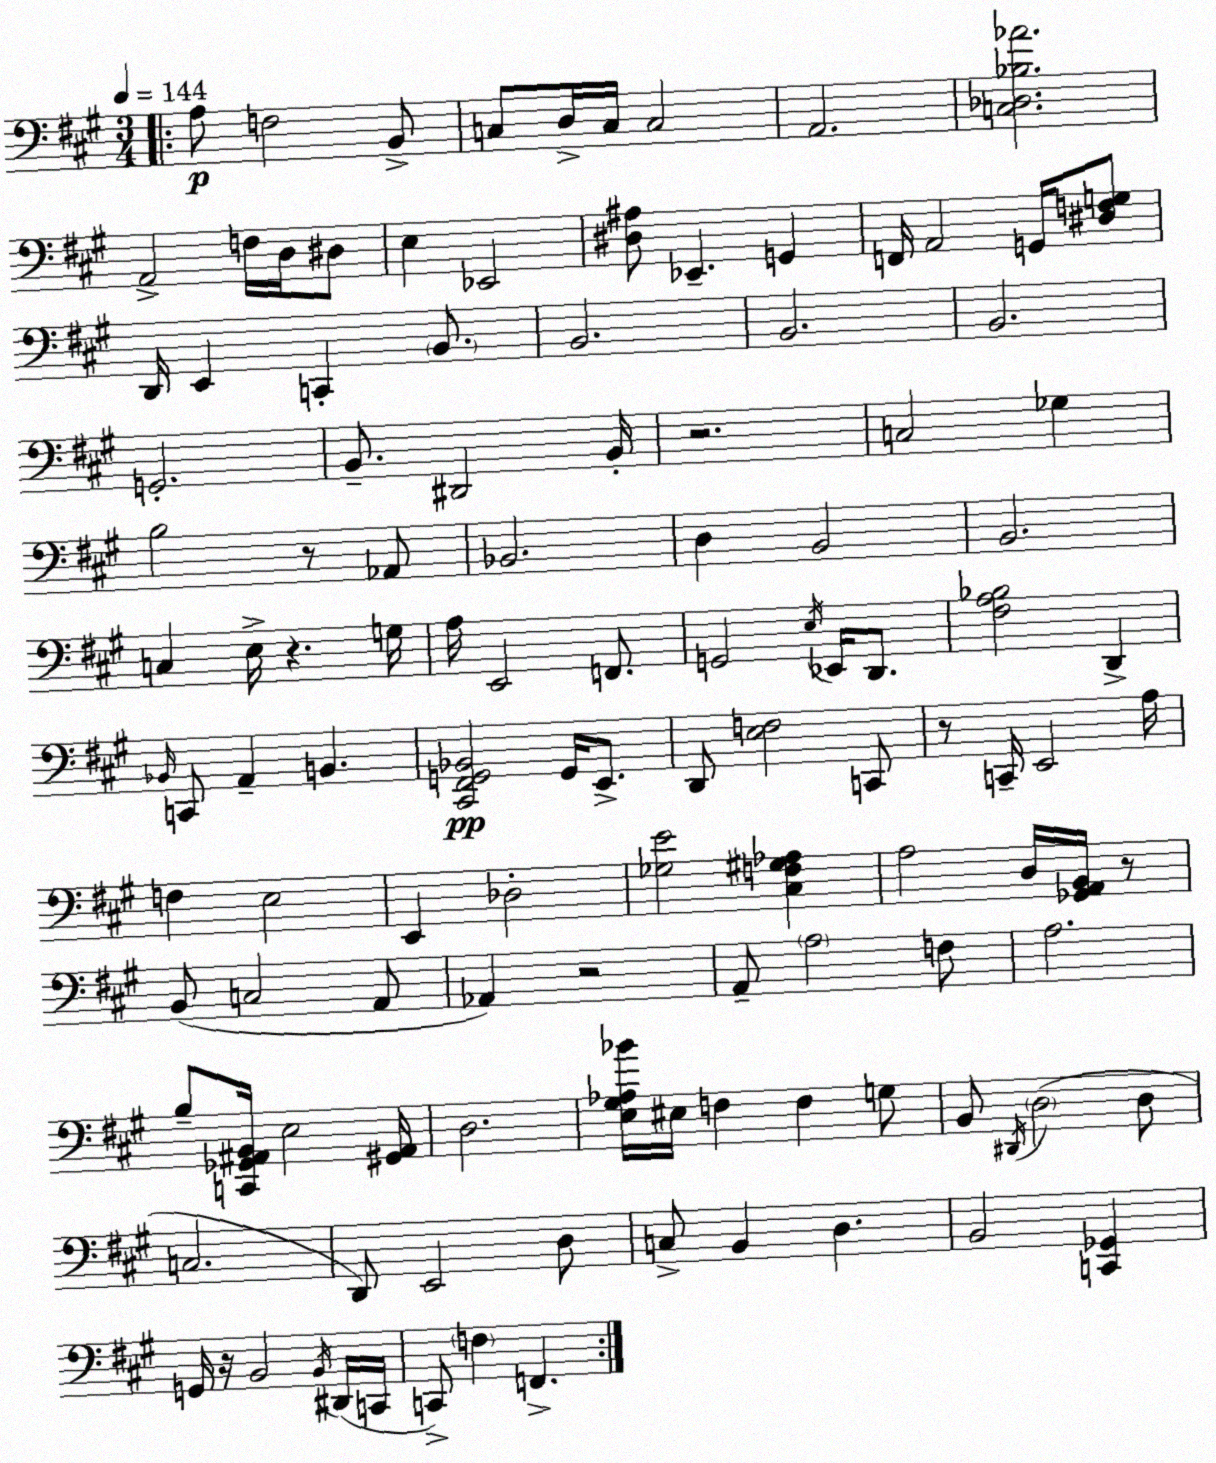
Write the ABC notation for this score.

X:1
T:
M:3/4
L:1/8
Q:1/4=144
K:A clef=bass
|: !p!A, =F,4 !accent!B,, | =C, !accent!D,/2 =C,/2 =C,4 | A,,6 | [=C,_D,_B,_A]6 |
!accent!A,,4 =F,/2 D,/2 ^D, | E,2 _E,,4 | [^D,^A,] !tenuto!_E,,3 =G,,2 | =F,,/2 A,,4 =G,,/2 [^D,=F,=G,] |
D,,/2 E,,2 .=C,,2 B,,3/2 | B,,6 | B,,6 | B,,6 |
.=G,,6 | !tenuto!B,,3/2 ^D,,4 .B,,/2 | z6 | =C,4 _G,2 |
B,4 z _A,, | _B,,6 | D,2 B,,4 | B,,6 |
=C,2 !accent!E,/2 z3 =G,/2 | A,/2 E,,4 =F,,3/2 | =G,,4 {/E,/2} _E,,/2 D,,3/2 | [F,A,_B,]4 !accent!D,,2 |
{_B,,/2} =C,, !tenuto!A,,2 =B,,3 | !pp![C,,F,,=G,,_B,,]4 =G,,/2 !accent!E,,3/2 | D,, [E,=F,]4 =C,, | z !tenuto!=C,,/2 E,,4 A,/2 |
=F,2 E,4 | E,,2 ._D,4 | [_G,E]4 [C,=F,^G,_A,]2 | A,4 D,/2 [_G,,A,,B,,]/2 z |
(B,, =C,4 A,, | _A,,2) z4 | !tenuto!A,, A,4 =F, | A,6 |
!tenuto!B, [=C,,_G,,^A,,B,,]/2 E,4 [^G,,^A,,]/2 | D,6 | [E,G,_A,_B]/2 ^E,/2 =F,2 =F,2 =G, | B,, {/^D,,/2} (=D,4 =D, |
=C,6 | D,,) E,,4 D, | !accent!=C, B,,2 D,3 | B,,4 [=C,,_G,,]2 |
=G,,/2 z/2 B,,4 {/B,,/2} (^D,,/2 =C,,/2 | !accent!=C,,) =F,2 !accent!=F,,3 :|